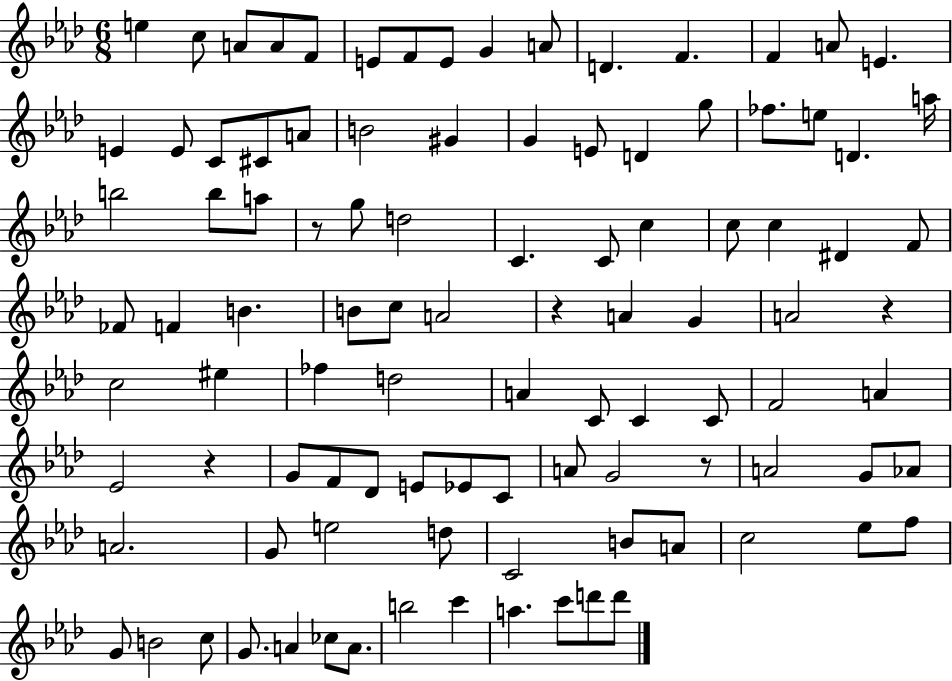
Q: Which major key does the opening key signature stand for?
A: Ab major